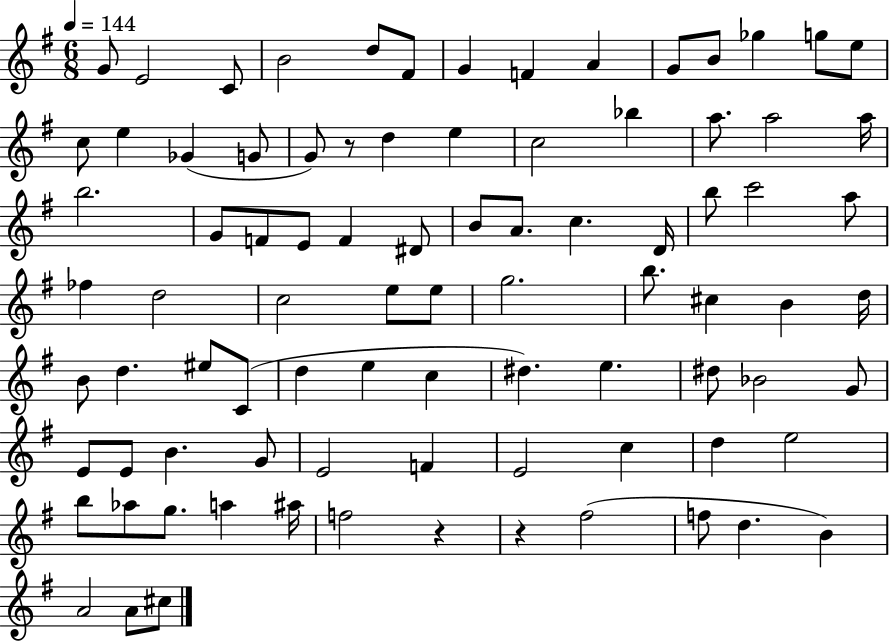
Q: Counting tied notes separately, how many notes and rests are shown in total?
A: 87